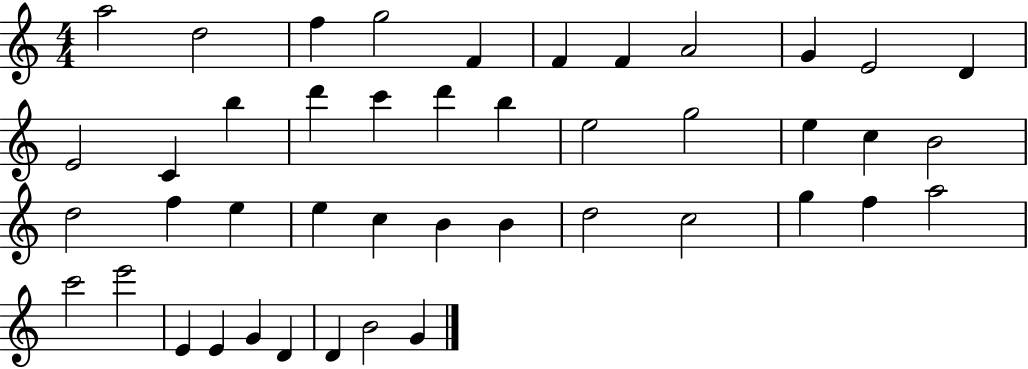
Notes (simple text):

A5/h D5/h F5/q G5/h F4/q F4/q F4/q A4/h G4/q E4/h D4/q E4/h C4/q B5/q D6/q C6/q D6/q B5/q E5/h G5/h E5/q C5/q B4/h D5/h F5/q E5/q E5/q C5/q B4/q B4/q D5/h C5/h G5/q F5/q A5/h C6/h E6/h E4/q E4/q G4/q D4/q D4/q B4/h G4/q